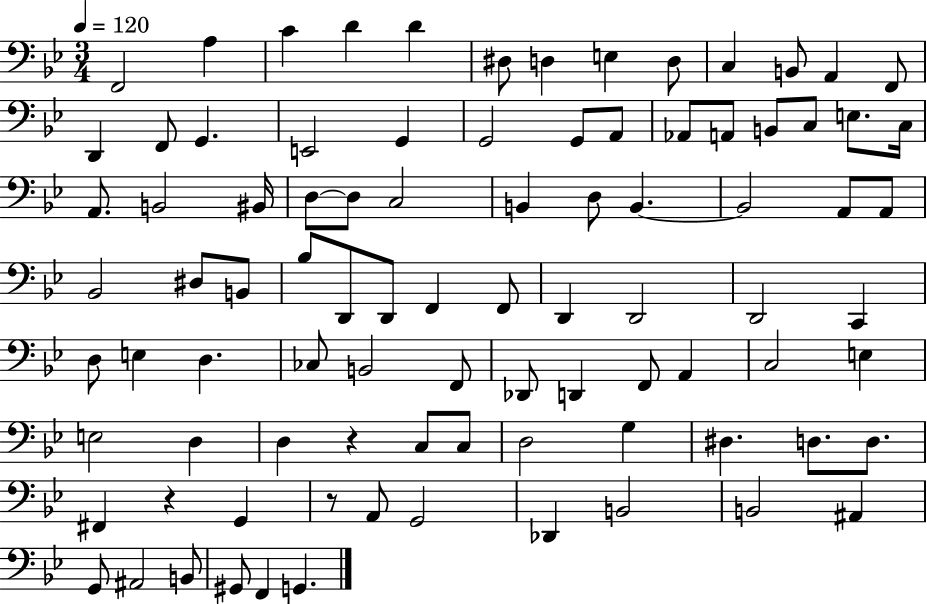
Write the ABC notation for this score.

X:1
T:
M:3/4
L:1/8
Q:1/4=120
K:Bb clef=bass
F,,4 A,2 | C2 D2 D2 | ^D, =D,2 =E,2 =D, | C,2 =B,, A,,2 F,, |
D,,2 F,, G,,3 | =E,,4 G,,2 | G,,4 G,, A,, | _A,, =A,, =B,, C, =E,3/2 C,/2 |
A,,3/2 =B,,4 ^B,,/2 | D,- D, C,4 | =B,,2 D, =B,,3- | =B,,4 A,, A,, |
B,,4 ^D, =B,, | B, D,, D,, F,,2 F,, | D,,2 D,,4 | D,,4 C,,2 |
D, =E,2 D,3 | _C, =B,,4 F,, | _D,, =D,,2 F,, A,,2 | C,4 =E,2 |
=E,4 D,2 | D,2 z2 C, C, | D,4 G,2 | ^D,3 =D,3/2 =D,3/2 |
^F,,2 z2 G,,2 | z A,, G,,4 | _D,,2 =B,,4 | =B,,4 ^A,,2 |
G,, ^A,,4 =B,, | ^G,, F,,2 =G,,3 |]